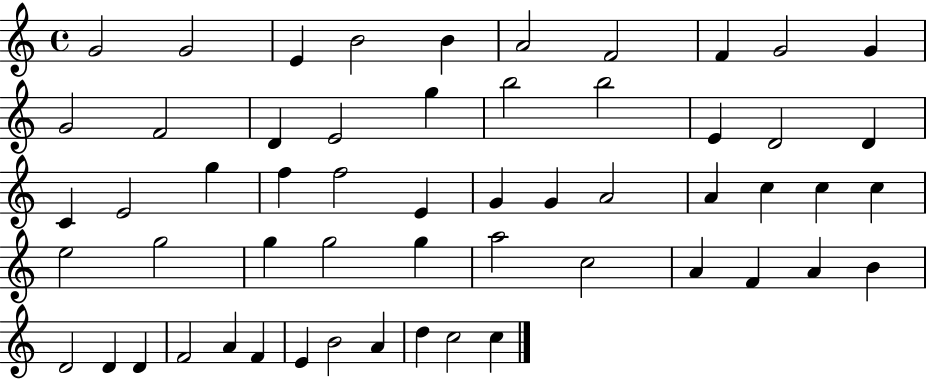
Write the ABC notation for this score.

X:1
T:
M:C
L:1/8
K:C
G4 G4 | E2 B4 B2 | A4 F4 | F2 G4 G2 |
G4 F4 | D2 E4 g2 | b4 b4 | E2 D4 D2 |
C2 E4 g2 | f2 f4 E2 | G2 G2 A4 | A2 c2 c2 c2 |
e4 g4 | g2 g4 g2 | a4 c4 | A2 F2 A2 B2 |
D4 D2 D2 | F4 A2 F2 | E2 B4 A2 | d2 c4 c2 |]